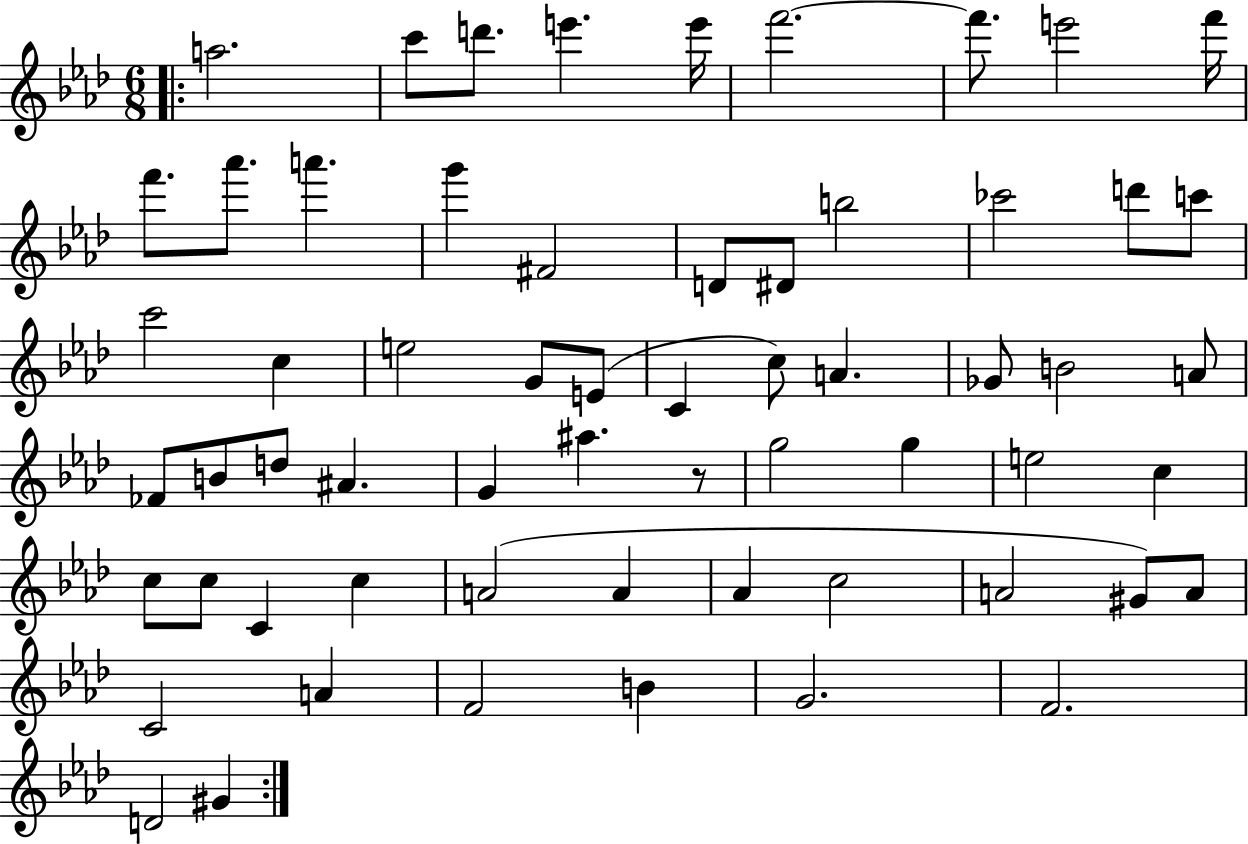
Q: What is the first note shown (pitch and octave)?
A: A5